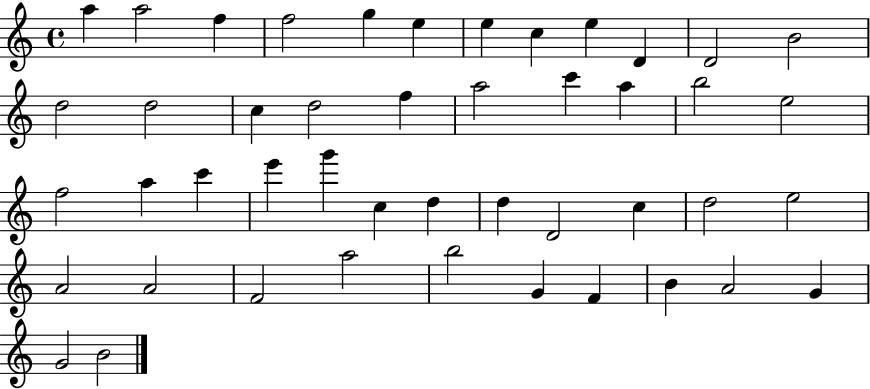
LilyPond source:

{
  \clef treble
  \time 4/4
  \defaultTimeSignature
  \key c \major
  a''4 a''2 f''4 | f''2 g''4 e''4 | e''4 c''4 e''4 d'4 | d'2 b'2 | \break d''2 d''2 | c''4 d''2 f''4 | a''2 c'''4 a''4 | b''2 e''2 | \break f''2 a''4 c'''4 | e'''4 g'''4 c''4 d''4 | d''4 d'2 c''4 | d''2 e''2 | \break a'2 a'2 | f'2 a''2 | b''2 g'4 f'4 | b'4 a'2 g'4 | \break g'2 b'2 | \bar "|."
}